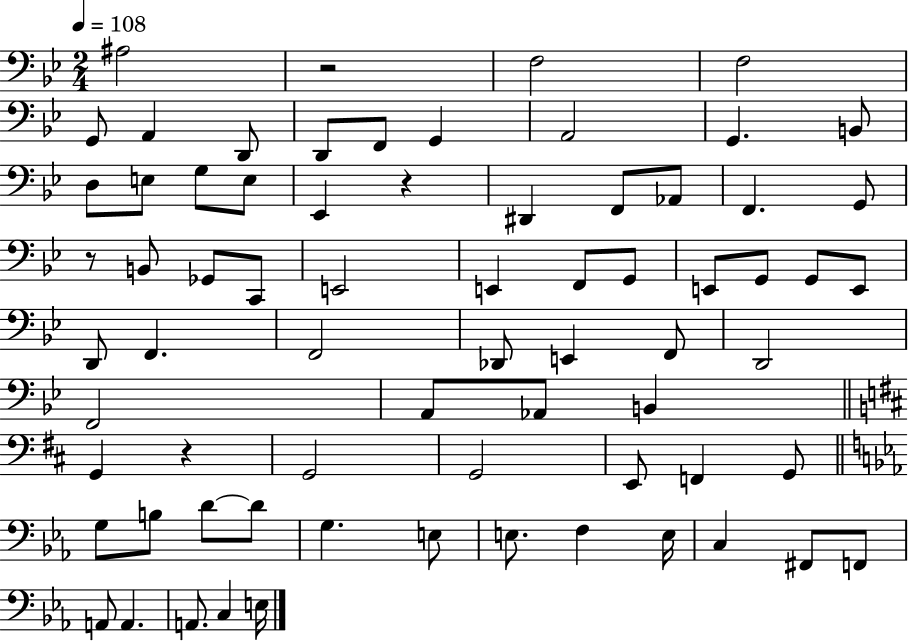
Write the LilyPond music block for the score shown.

{
  \clef bass
  \numericTimeSignature
  \time 2/4
  \key bes \major
  \tempo 4 = 108
  ais2 | r2 | f2 | f2 | \break g,8 a,4 d,8 | d,8 f,8 g,4 | a,2 | g,4. b,8 | \break d8 e8 g8 e8 | ees,4 r4 | dis,4 f,8 aes,8 | f,4. g,8 | \break r8 b,8 ges,8 c,8 | e,2 | e,4 f,8 g,8 | e,8 g,8 g,8 e,8 | \break d,8 f,4. | f,2 | des,8 e,4 f,8 | d,2 | \break f,2 | a,8 aes,8 b,4 | \bar "||" \break \key d \major g,4 r4 | g,2 | g,2 | e,8 f,4 g,8 | \break \bar "||" \break \key ees \major g8 b8 d'8~ d'8 | g4. e8 | e8. f4 e16 | c4 fis,8 f,8 | \break a,8 a,4. | a,8. c4 e16 | \bar "|."
}